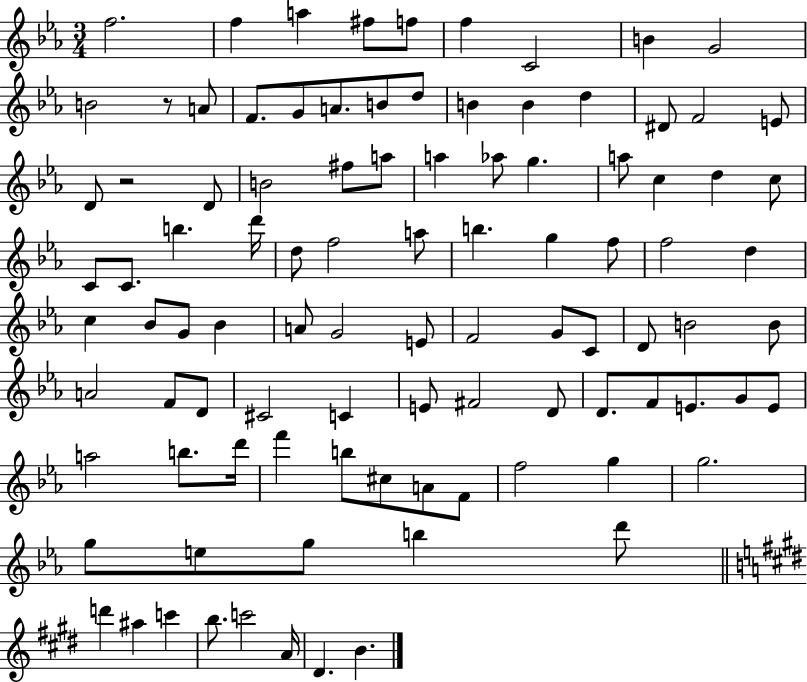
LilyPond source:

{
  \clef treble
  \numericTimeSignature
  \time 3/4
  \key ees \major
  f''2. | f''4 a''4 fis''8 f''8 | f''4 c'2 | b'4 g'2 | \break b'2 r8 a'8 | f'8. g'8 a'8. b'8 d''8 | b'4 b'4 d''4 | dis'8 f'2 e'8 | \break d'8 r2 d'8 | b'2 fis''8 a''8 | a''4 aes''8 g''4. | a''8 c''4 d''4 c''8 | \break c'8 c'8. b''4. d'''16 | d''8 f''2 a''8 | b''4. g''4 f''8 | f''2 d''4 | \break c''4 bes'8 g'8 bes'4 | a'8 g'2 e'8 | f'2 g'8 c'8 | d'8 b'2 b'8 | \break a'2 f'8 d'8 | cis'2 c'4 | e'8 fis'2 d'8 | d'8. f'8 e'8. g'8 e'8 | \break a''2 b''8. d'''16 | f'''4 b''8 cis''8 a'8 f'8 | f''2 g''4 | g''2. | \break g''8 e''8 g''8 b''4 d'''8 | \bar "||" \break \key e \major d'''4 ais''4 c'''4 | b''8. c'''2 a'16 | dis'4. b'4. | \bar "|."
}